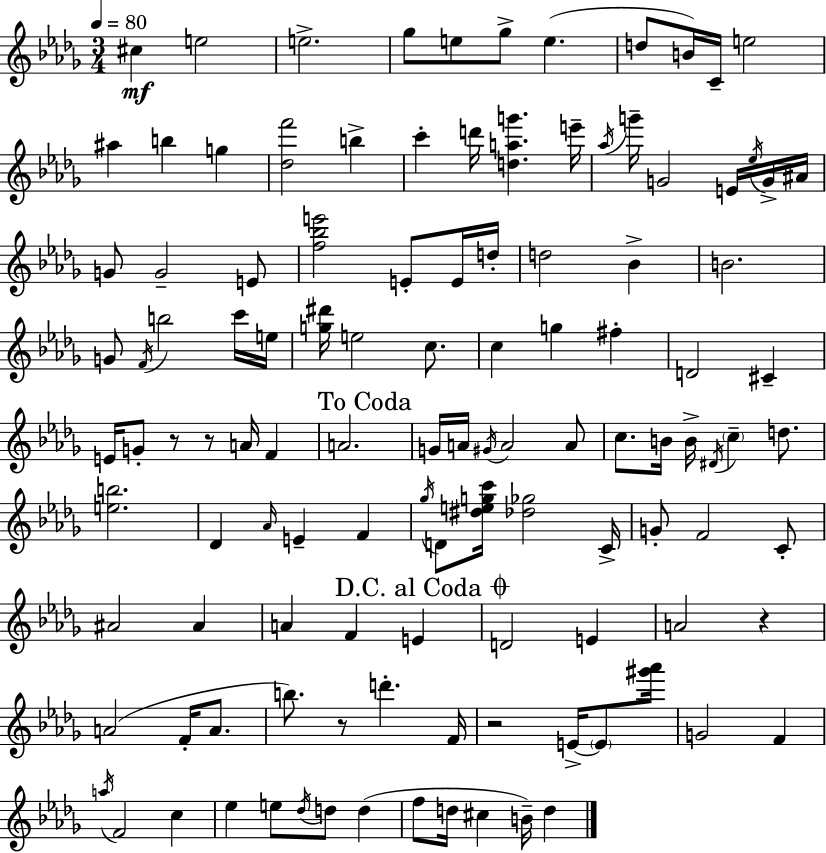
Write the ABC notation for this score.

X:1
T:
M:3/4
L:1/8
Q:1/4=80
K:Bbm
!mf!^c2 =e4 | !accent!=e6 | g =e !accent!g (=e3 | =d =B/2) !tenuto!C/2 =e4 |
^a2 =b2 =g2 | [df']4 !accent!=b2 | .c'2 =d'/2 [=d=a=g']3 !tenuto!=e'/2 | {/a/2} !tenuto!=g'/2 =G4 =E/2 {/_e/2} !accent!=G/2 ^A/2 |
=G !tenuto!=G4 =E | [fb=e']4 .=E =E/2 .=d/2 | =d4 !accent!B2 | =B6 |
=G {/F/2} =b4 c'/2 =e/2 | [=g^d']/2 =e4 c3/2 | c2 =g2 .^f2 | =D4 !tenuto!^C2 |
=E/2 .=G z z =A/2 F2 | =A6 "^To Coda"| =G/2 =A/2 {/^G/2} =A4 =A | c3/2 =B/2 !accent!=B/2 {/^D/2} !tenuto!c2 =d3/2 |
[=e=b]6 | D2 {A/2} !tenuto!=E2 F2 | {/g/2} =D [^d=e=gc']/2 [_d_g]4 !accent!C/2 | .=G F4 .C |
^A4 ^A2 | =A2 F2 =E2 "^D.C. al Coda"| !coda!=D4 =E2 | =A4 z2 |
(=A4 .F/2 =A3/2 | =b3/2) z .=d'3 F/2 | z4 !accent!=E/2- =E [^g'a']/2 | =G4 F2 |
{/=a/2} F4 c2 | e2 =e {/d/2} =d (=d2 | f =d/2 ^c2 !tenuto!=B/2) =d2 |]